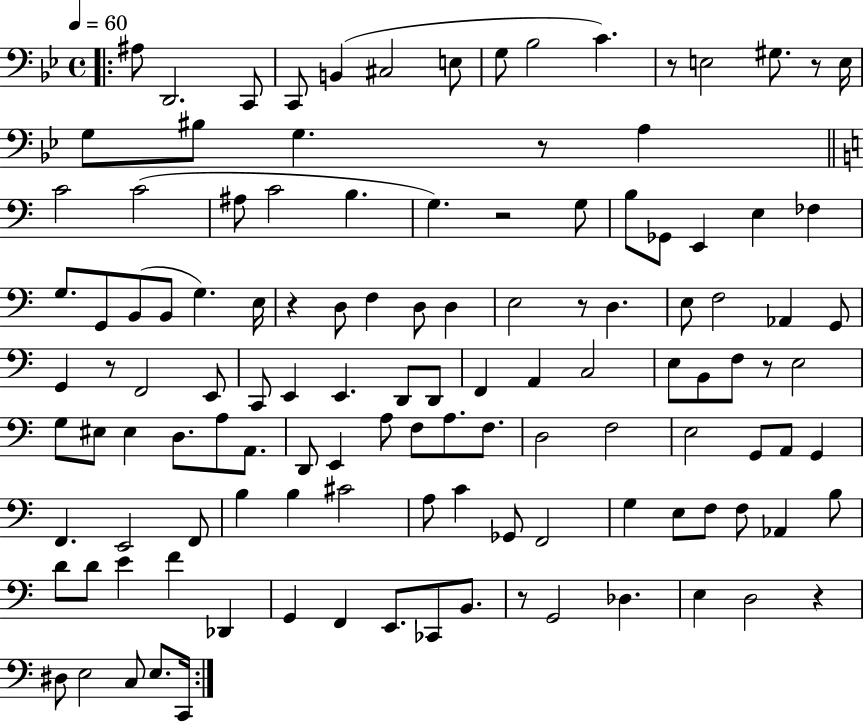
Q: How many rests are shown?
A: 10